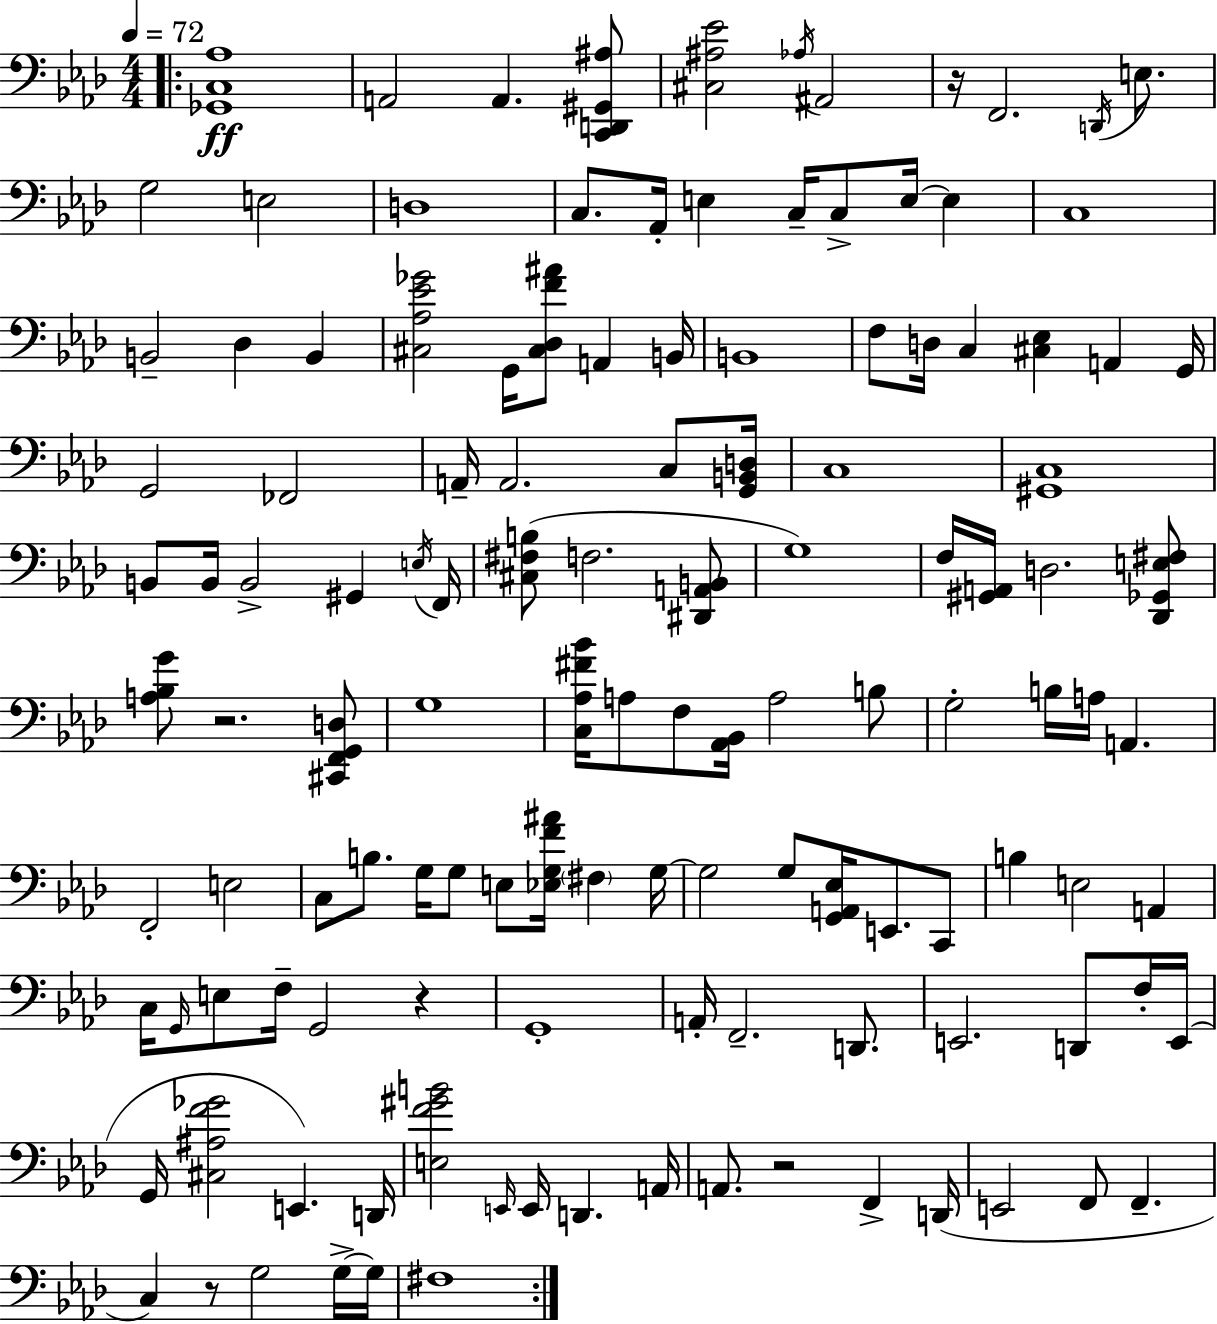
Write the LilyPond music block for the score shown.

{
  \clef bass
  \numericTimeSignature
  \time 4/4
  \key f \minor
  \tempo 4 = 72
  \repeat volta 2 { \bar ".|:" <ges, c aes>1\ff | a,2 a,4. <c, d, gis, ais>8 | <cis ais ees'>2 \acciaccatura { aes16 } ais,2 | r16 f,2. \acciaccatura { d,16 } e8. | \break g2 e2 | d1 | c8. aes,16-. e4 c16-- c8-> e16~ e4 | c1 | \break b,2-- des4 b,4 | <cis aes ees' ges'>2 g,16 <cis des f' ais'>8 a,4 b,16 | b,1 | f8 d16 c4 <cis ees>4 a,4 g,16 | \break g,2 fes,2 | a,16-- a,2. c8 <g, b, d>16 | c1 | <gis, c>1 | \break b,8 b,16 b,2-> gis,4 \acciaccatura { e16 } f,16 | <cis fis b>8( f2. <dis, a, b,>8 | g1) | f16 <gis, a,>16 d2. <des, ges, e fis>8 | \break <a bes g'>8 r2. <cis, f, g, d>8 | g1 | <c aes fis' bes'>16 a8 f8 <aes, bes,>16 a2 b8 | g2-. b16 a16 a,4. | \break f,2-. e2 | c8 b8. g16 g8 e8 <ees g f' ais'>16 \parenthesize fis4 g16~ | g2 g8 <g, a, ees>16 e,8. c,8 | b4 e2 a,4 | \break c16 \grace { g,16 } e8 f16-- g,2 r4 | g,1-. | a,16-. f,2.-- d,8. | e,2. d,8 f16-. e,16( | \break g,16 <cis ais f' ges'>2 e,4.) d,16 | <e f' gis' b'>2 \grace { e,16 } e,16 d,4. a,16 | a,8. r2 f,4-> d,16( | e,2 f,8 f,4.-- | \break c4) r8 g2 g16->~ g16 | fis1 | }
}